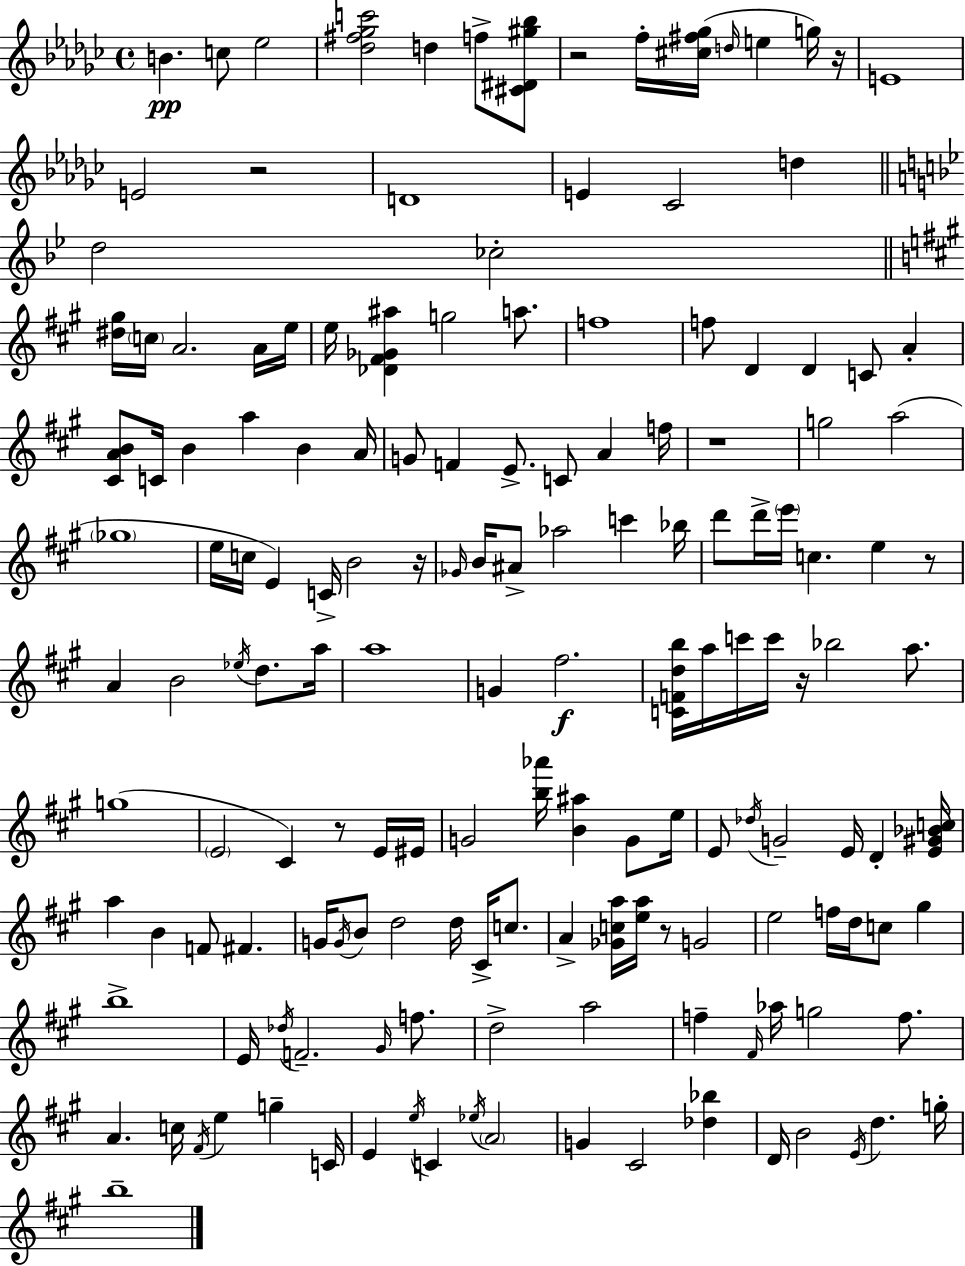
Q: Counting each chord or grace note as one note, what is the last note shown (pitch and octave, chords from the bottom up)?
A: B5